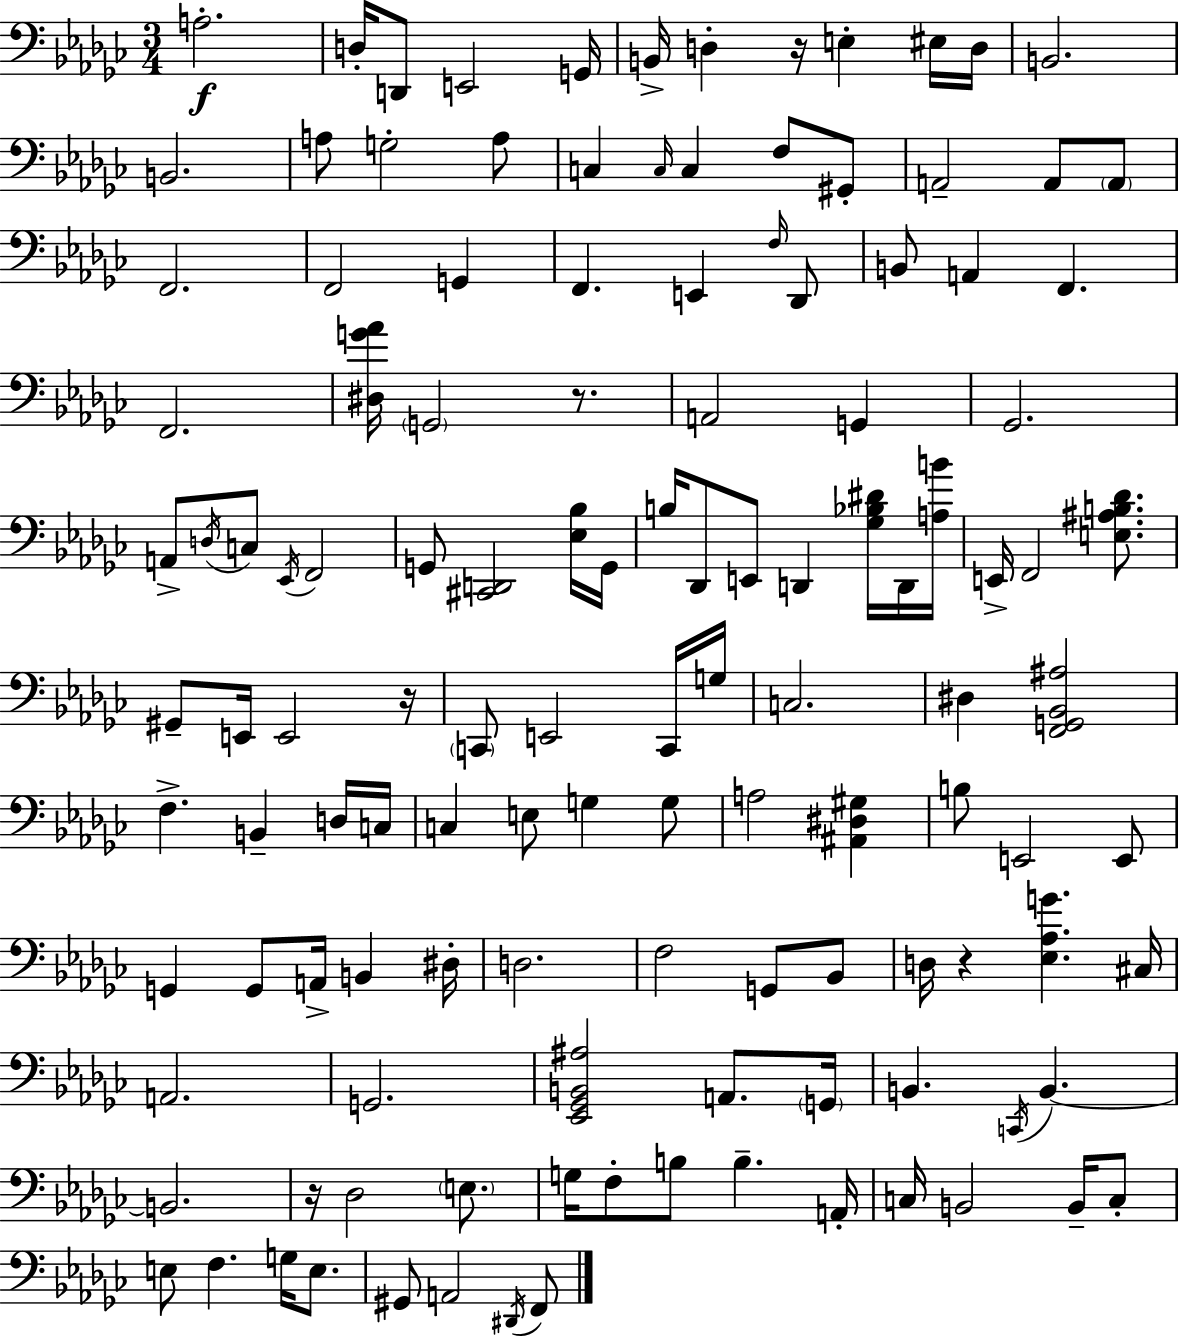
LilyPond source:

{
  \clef bass
  \numericTimeSignature
  \time 3/4
  \key ees \minor
  a2.-.\f | d16-. d,8 e,2 g,16 | b,16-> d4-. r16 e4-. eis16 d16 | b,2. | \break b,2. | a8 g2-. a8 | c4 \grace { c16 } c4 f8 gis,8-. | a,2-- a,8 \parenthesize a,8 | \break f,2. | f,2 g,4 | f,4. e,4 \grace { f16 } des,8 | b,8 a,4 f,4. | \break f,2. | <dis g' aes'>16 \parenthesize g,2 r8. | a,2 g,4 | ges,2. | \break a,8-> \acciaccatura { d16 } c8 \acciaccatura { ees,16 } f,2 | g,8 <cis, d,>2 <ees bes>16 g,16 | b16 des,8 e,8 d,4 <ges bes dis'>16 d,16 <a b'>16 | e,16-> f,2 <e ais b des'>8. | \break gis,8-- e,16 e,2 r16 | \parenthesize c,8 e,2 c,16 g16 | c2. | dis4 <f, g, bes, ais>2 | \break f4.-> b,4-- d16 c16 | c4 e8 g4 g8 | a2 <ais, dis gis>4 | b8 e,2 e,8 | \break g,4 g,8 a,16-> b,4 dis16-. | d2. | f2 g,8 bes,8 | d16 r4 <ees aes g'>4. cis16 | \break a,2. | g,2. | <ees, ges, b, ais>2 a,8. \parenthesize g,16 | b,4. \acciaccatura { c,16 } b,4.~ | \break b,2. | r16 des2 \parenthesize e8. | g16 f8-. b8 b4.-- a,16-. | c16 b,2 b,16-- c8-. | \break e8 f4. g16 e8. | gis,8 a,2 \acciaccatura { dis,16 } f,8 | \bar "|."
}